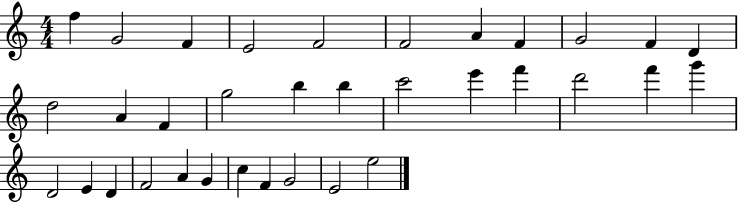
F5/q G4/h F4/q E4/h F4/h F4/h A4/q F4/q G4/h F4/q D4/q D5/h A4/q F4/q G5/h B5/q B5/q C6/h E6/q F6/q D6/h F6/q G6/q D4/h E4/q D4/q F4/h A4/q G4/q C5/q F4/q G4/h E4/h E5/h